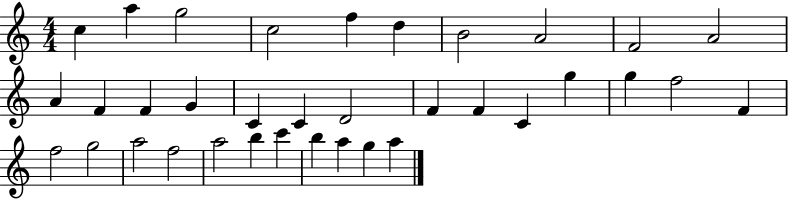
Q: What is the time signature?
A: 4/4